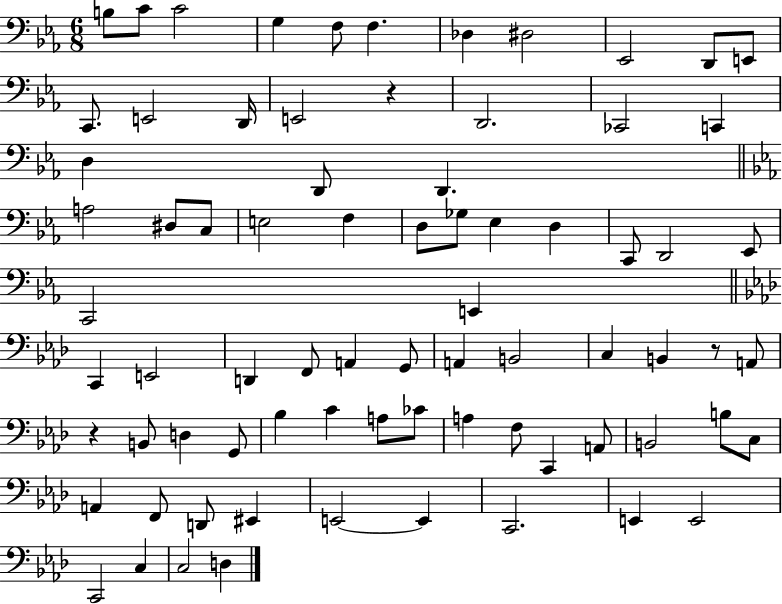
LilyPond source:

{
  \clef bass
  \numericTimeSignature
  \time 6/8
  \key ees \major
  b8 c'8 c'2 | g4 f8 f4. | des4 dis2 | ees,2 d,8 e,8 | \break c,8. e,2 d,16 | e,2 r4 | d,2. | ces,2 c,4 | \break d4 d,8 d,4. | \bar "||" \break \key ees \major a2 dis8 c8 | e2 f4 | d8 ges8 ees4 d4 | c,8 d,2 ees,8 | \break c,2 e,4 | \bar "||" \break \key f \minor c,4 e,2 | d,4 f,8 a,4 g,8 | a,4 b,2 | c4 b,4 r8 a,8 | \break r4 b,8 d4 g,8 | bes4 c'4 a8 ces'8 | a4 f8 c,4 a,8 | b,2 b8 c8 | \break a,4 f,8 d,8 eis,4 | e,2~ e,4 | c,2. | e,4 e,2 | \break c,2 c4 | c2 d4 | \bar "|."
}